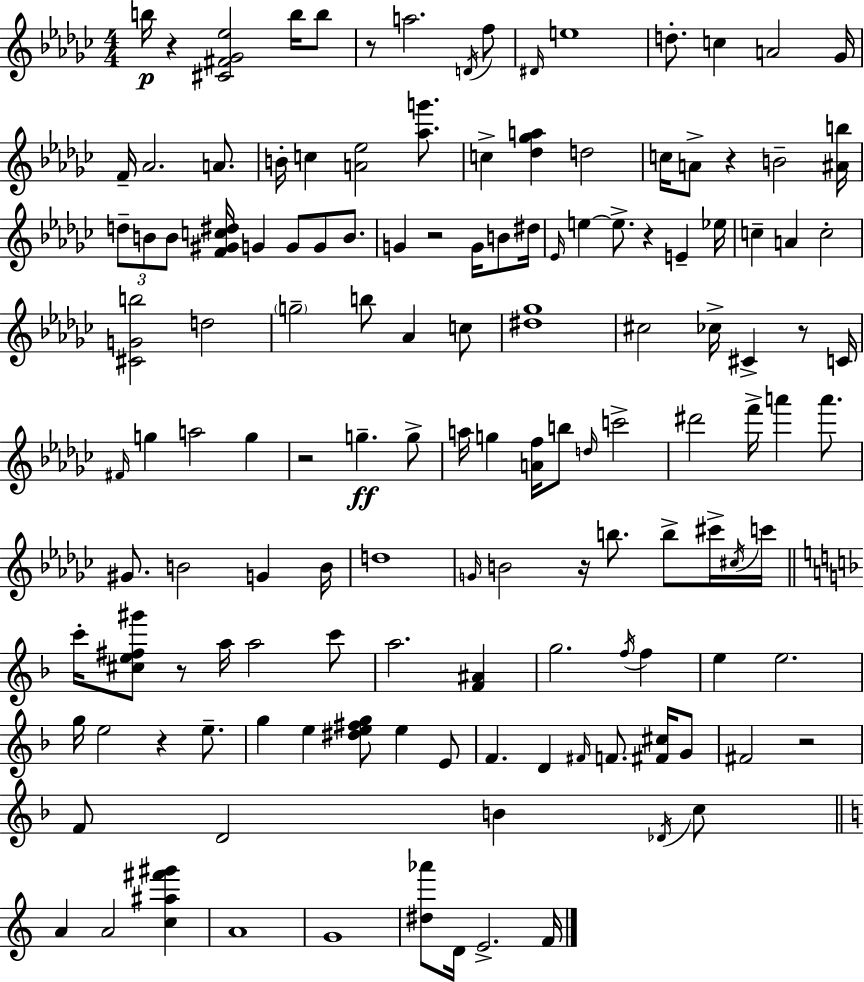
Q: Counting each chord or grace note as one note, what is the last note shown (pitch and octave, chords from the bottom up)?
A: F4